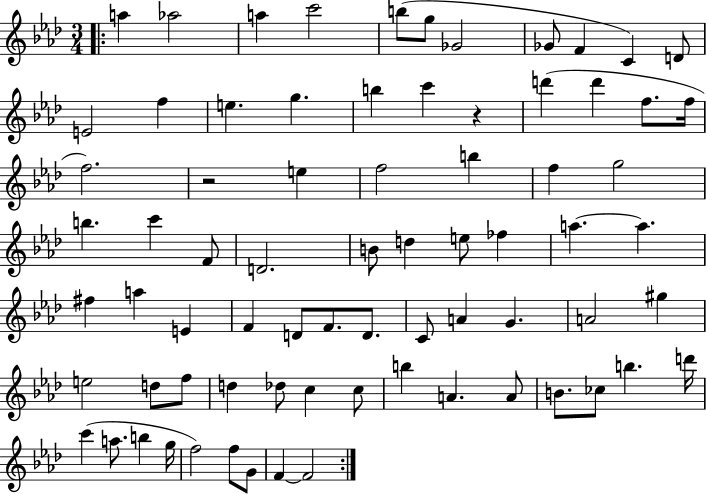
X:1
T:
M:3/4
L:1/8
K:Ab
|: =a2 _a4 | =a2 c'4 | (=b g _G4 | _G F2 C2) =D |
=E4 f2 | =e3 g3 | =b2 c'2 z2 | (=d'2 =d'2 f3/2 f/2 |
f6) | z4 =e2 | f4 =b2 | f2 g4 |
=b3 c'2 F | =D6 | =B =d2 =e _f2 | =a3- =a3 |
^f2 =a2 =E2 | F2 =D F3/2 =D3/2 | C =A2 G3 | =A4 ^g2 |
=e4 =d f | =d2 _d c2 c | =b2 =A3 =A | =B3/2 _c =b3 =d'/2 |
(c'2 =a3/2 =b2 g/2 | f4) f G | F2- F4 :|